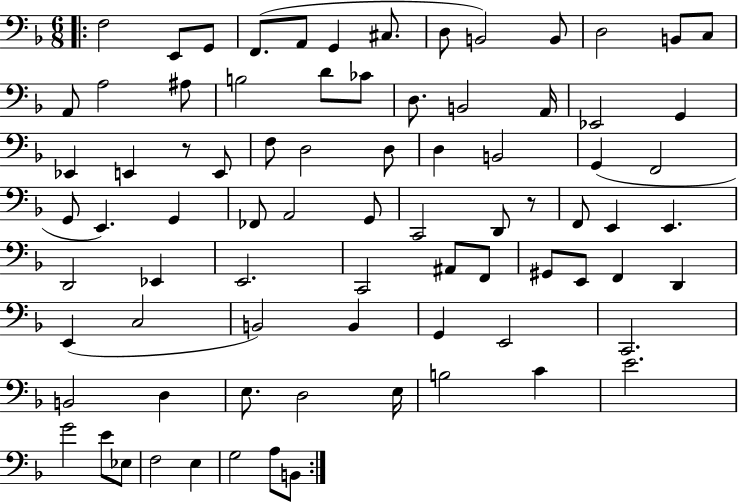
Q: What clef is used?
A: bass